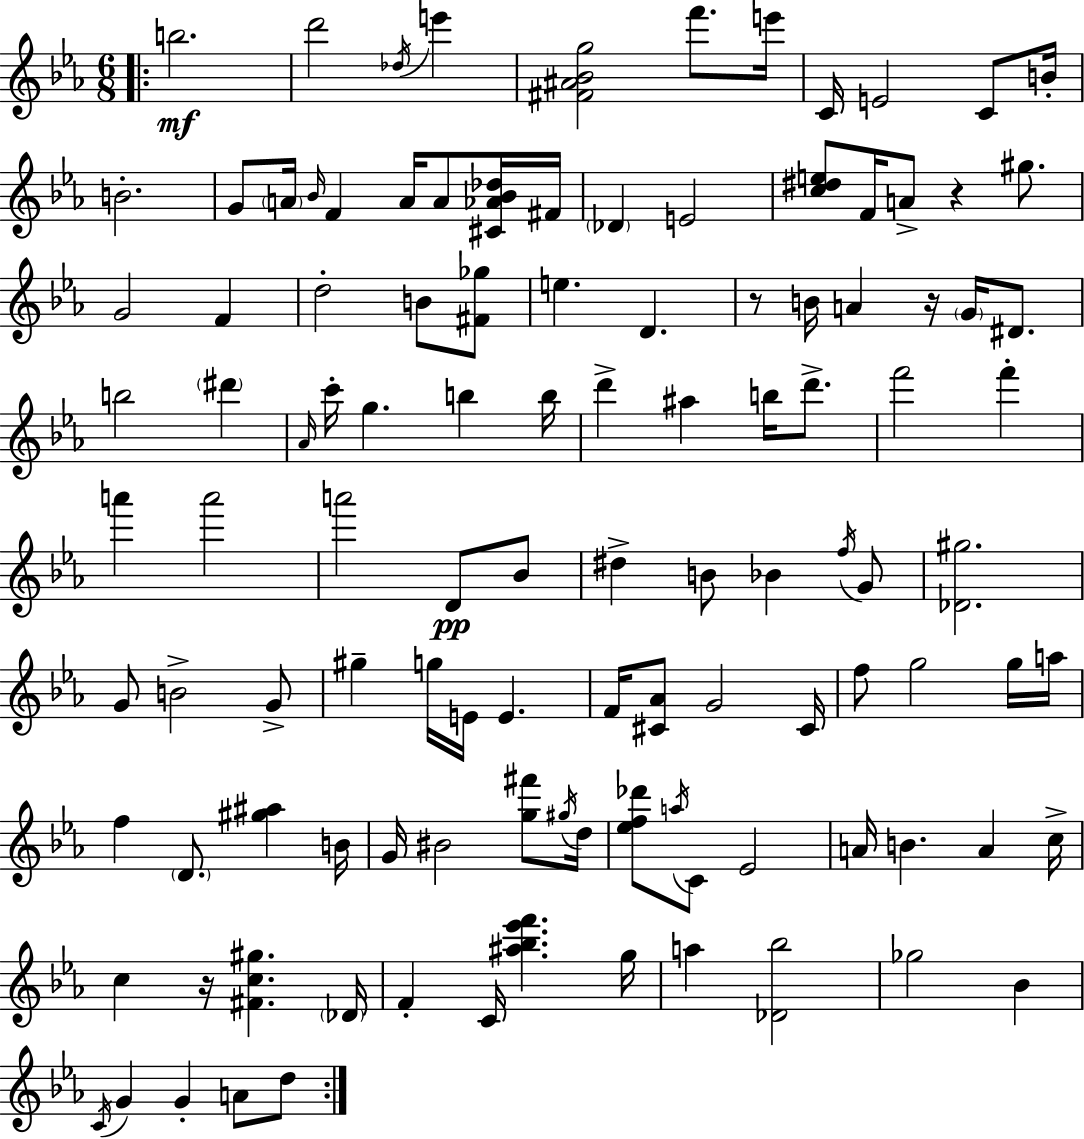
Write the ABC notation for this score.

X:1
T:
M:6/8
L:1/8
K:Cm
|: !mf!=b6 | d'4 {/_d/2} =e'2 | [^F^ABg]4 =f'3/2 =e'/2 | C/2 =E4 C .=B/2 |
.=B6 | G =A/2 {B/2} F2 =A/2 =A [^C_AB_d]/2 ^F/2 | _D2 =E4 | [c^d=e] F/2 !accent!=A z2 ^g3/2 |
G4 F2 | .d4 =B [^F_g] | =e3 D3 | z =B/2 =A2 z/2 G/2 ^D3/2 |
=b4 ^d'2 | {A/2} .c'/2 g3 =b2 =b/2 | !accent!d'2 ^a2 =b/2 !accent!d'3/2 | f'4 .f'2 |
=a'2 =a'4 | =a'4 !pp!D B | !accent!^d2 =B _B2 {/f/2} G | [_D^g]6 |
G !accent!=B4 !accent!G | !tenuto!^g2 =g/2 =E/2 =E3 | F/2 [^CA] G4 ^C/2 | f g4 g/2 =a/2 |
f2 D3/2 [^g^a]2 =B/2 | G/2 ^B4 [g^f'] {/^g/2} d/2 | [ef_d'] {/=a/2} C E4 | =A/2 =B3 =A2 !accent!c/2 |
c2 z/2 [^Fc^g]3 _D/2 | .F2 C/2 [^abe'f']3 g/2 | =a2 [_Db]4 | _g4 B2 |
{/C/2} G2 .G2 =A d :|